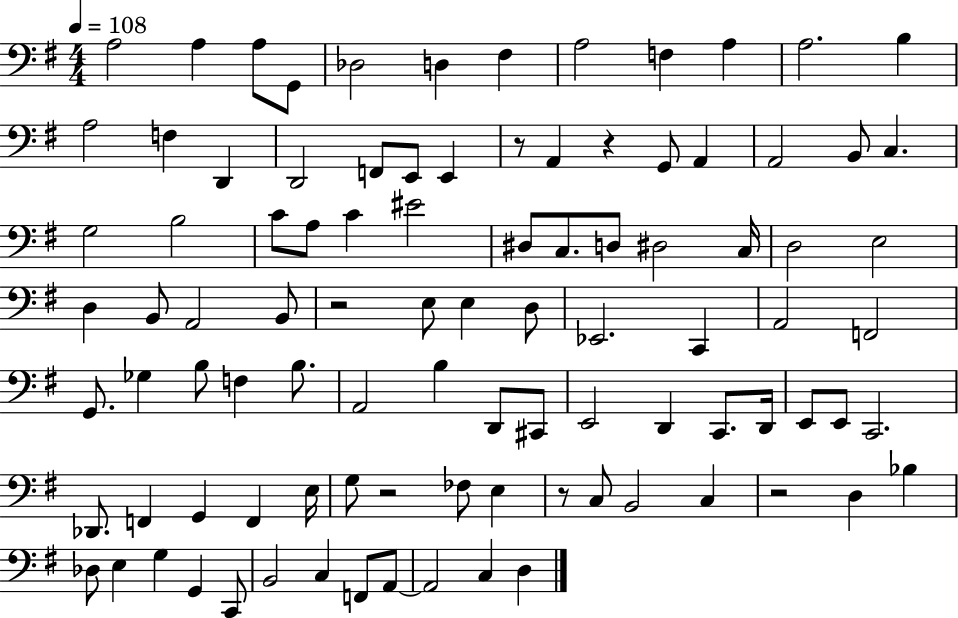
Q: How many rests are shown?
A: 6